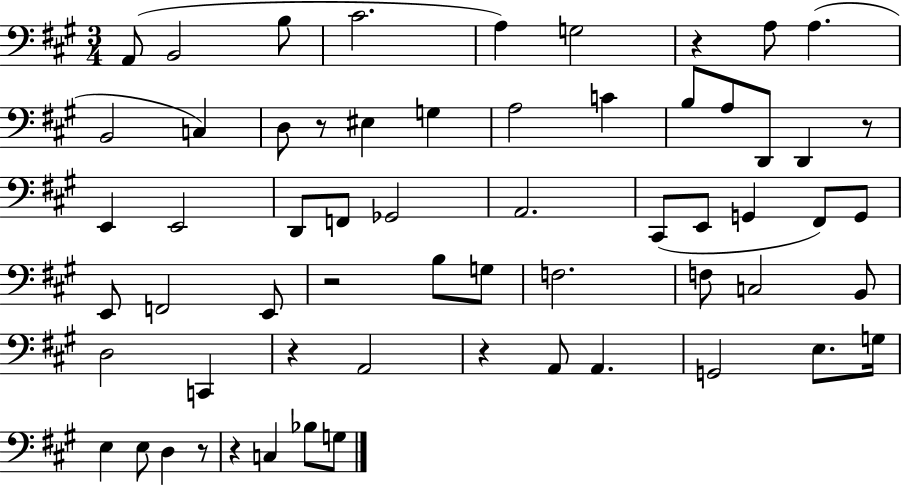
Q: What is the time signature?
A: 3/4